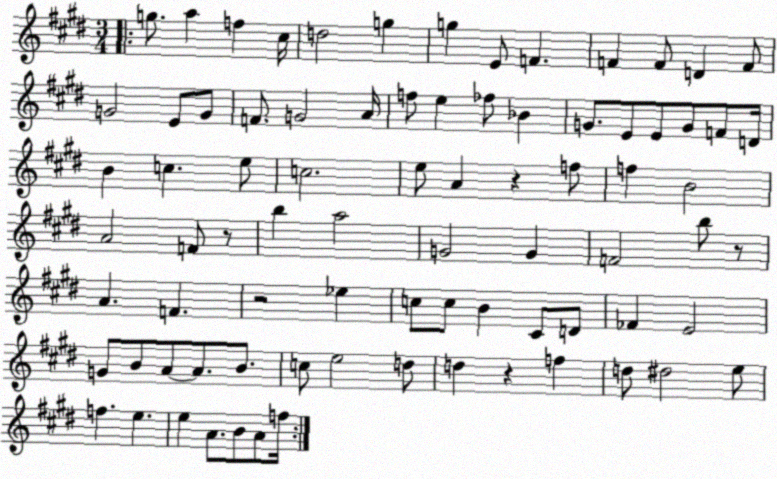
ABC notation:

X:1
T:
M:3/4
L:1/8
K:E
|: =g3/2 a2 =f2 c/2 | =d4 =g2 | =g2 E =F3 | =F2 =F =D2 =F |
=G4 E =G | =F3/2 =G4 A/2 | =f e2 _f _B2 | =G3/2 E E =G =F =D/2 |
B2 =c3 e | =c6 | e A2 z2 =f | =f2 B4 |
A4 =F z | b2 a4 | =G4 =G2 | =F4 b z |
A3 =F3 | z4 _e2 | =c =c B2 ^C =D | _F2 E4 |
=G B A- A3/2 B3/2 | =c e4 =d | =d2 z2 =f2 | =d ^d4 e |
=f3 e3 | e2 A3/2 B A =f/2 :|